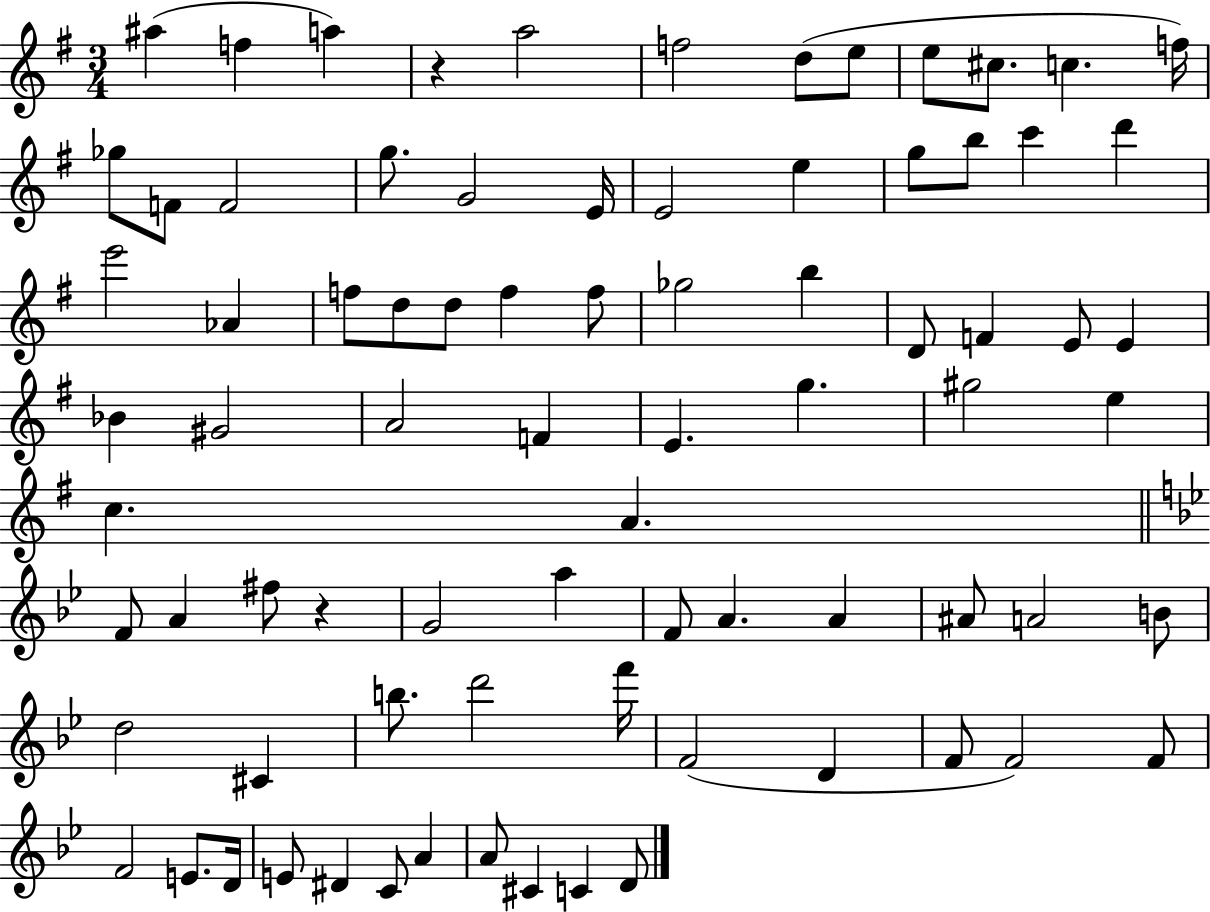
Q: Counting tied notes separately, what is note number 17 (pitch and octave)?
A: E4